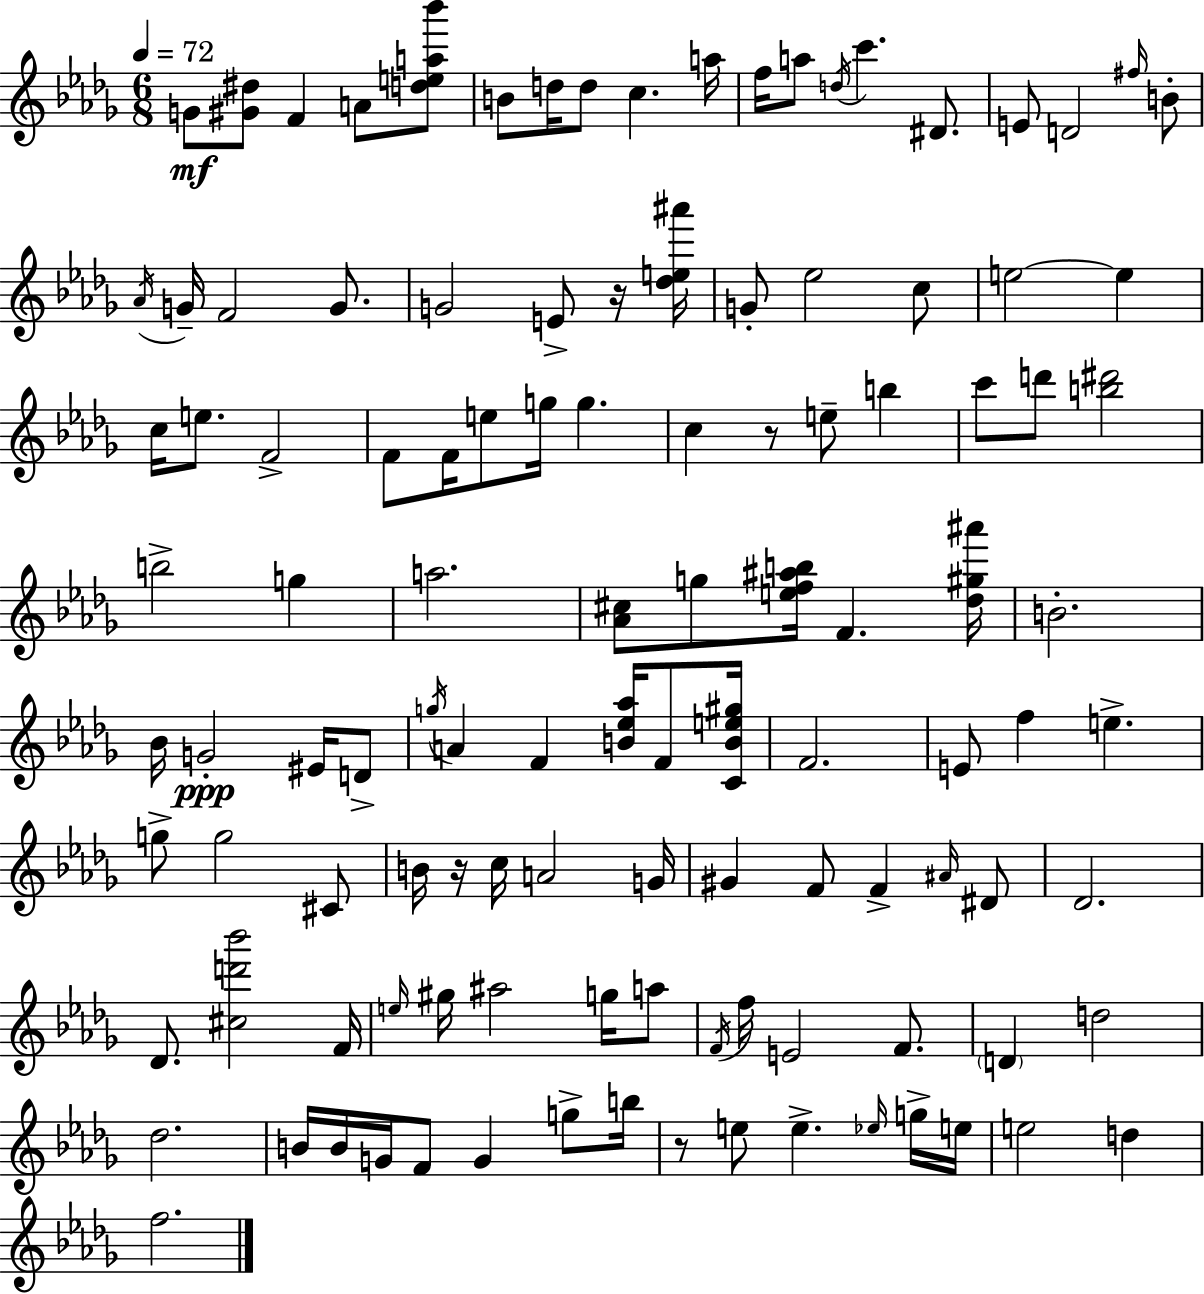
G4/e [G#4,D#5]/e F4/q A4/e [D5,E5,A5,Bb6]/e B4/e D5/s D5/e C5/q. A5/s F5/s A5/e {D5/s} C6/q. D#4/e. E4/e D4/h {F#5/s} B4/e {Ab4/s} G4/s F4/h G4/e. G4/h E4/e R/s [Db5,E5,A#6]/s G4/e Eb5/h C5/e E5/h E5/q C5/s E5/e. F4/h F4/e F4/s E5/e G5/s G5/q. C5/q R/e E5/e B5/q C6/e D6/e [B5,D#6]/h B5/h G5/q A5/h. [Ab4,C#5]/e G5/e [E5,F5,A#5,B5]/s F4/q. [Db5,G#5,A#6]/s B4/h. Bb4/s G4/h E#4/s D4/e {G5/s} A4/q F4/q [B4,Eb5,Ab5]/s F4/e [C4,B4,E5,G#5]/s F4/h. E4/e F5/q E5/q. G5/e G5/h C#4/e B4/s R/s C5/s A4/h G4/s G#4/q F4/e F4/q {A#4/s} D#4/e Db4/h. Db4/e. [C#5,D6,Bb6]/h F4/s {E5/s} G#5/s A#5/h G5/s A5/e {F4/s} F5/s E4/h F4/e. D4/q D5/h Db5/h. B4/s B4/s G4/s F4/e G4/q G5/e B5/s R/e E5/e E5/q. {Eb5/s} G5/s E5/s E5/h D5/q F5/h.